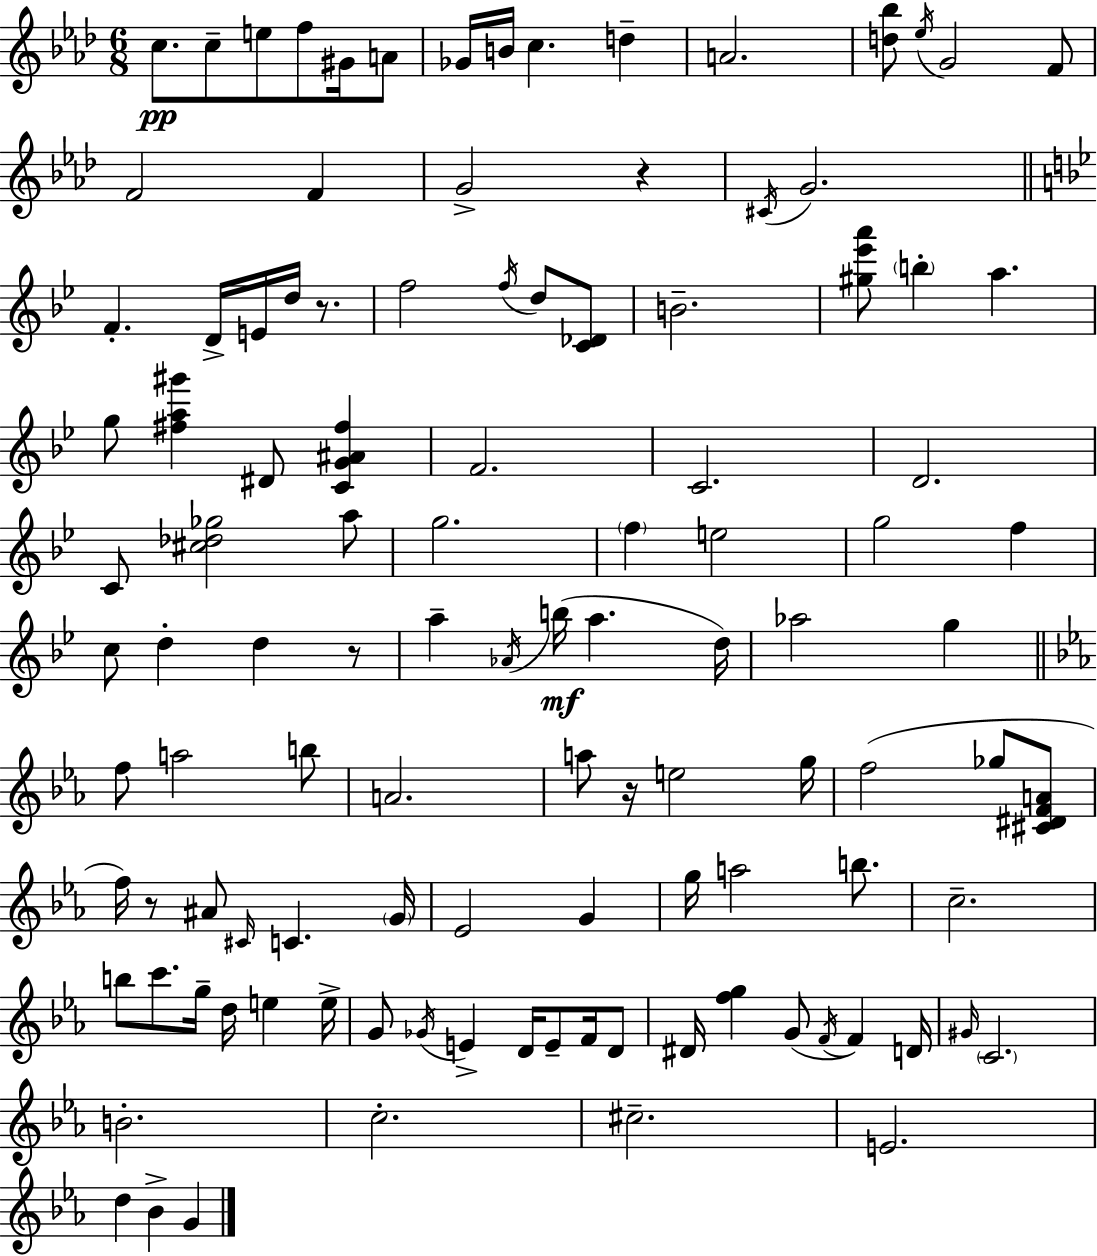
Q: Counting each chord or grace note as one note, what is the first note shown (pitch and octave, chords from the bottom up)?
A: C5